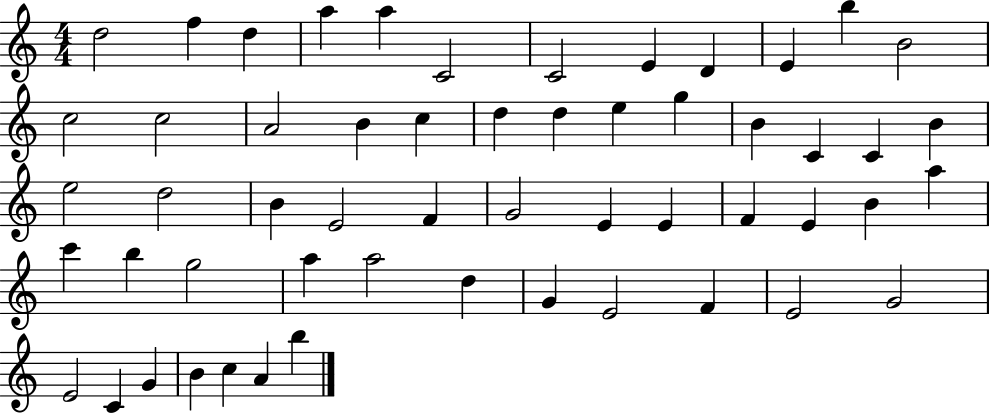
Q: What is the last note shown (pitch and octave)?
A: B5